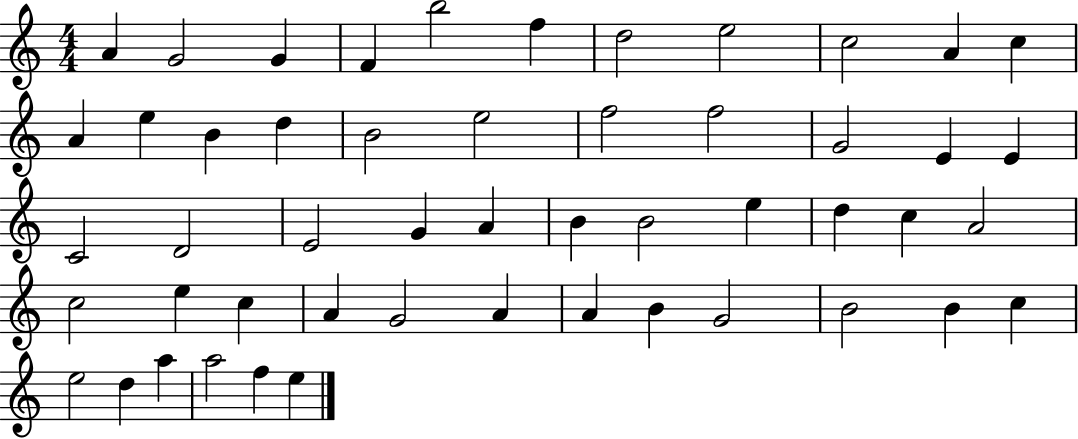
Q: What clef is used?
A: treble